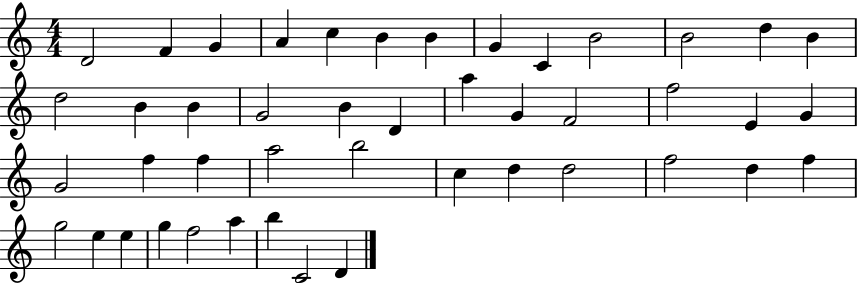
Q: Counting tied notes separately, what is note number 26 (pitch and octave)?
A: G4